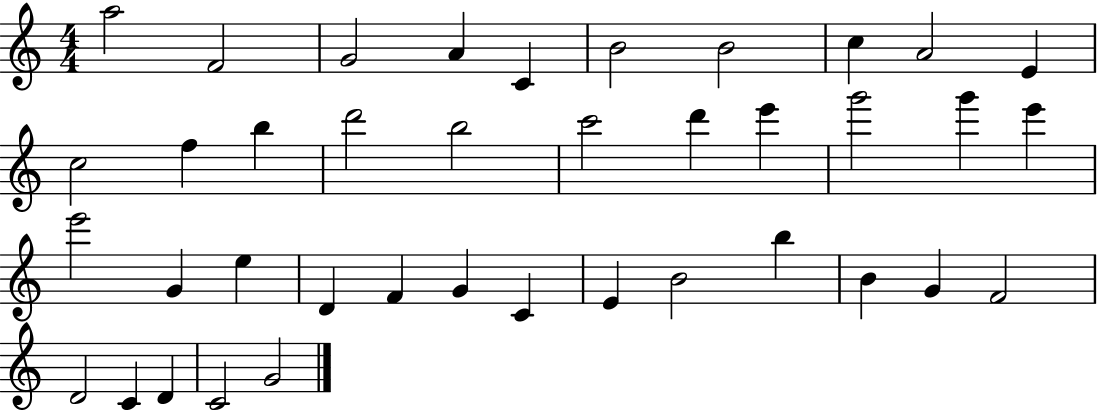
X:1
T:
M:4/4
L:1/8
K:C
a4 F4 | G4 A2 C2 | B4 B4 | c2 A4 E2 |
c4 f2 b2 | d'4 b4 | c'4 d'2 e'2 | g'4 g'2 e'2 |
e'4 G2 e2 | D2 F2 G2 C2 | E2 B4 b2 | B2 G2 F4 |
D4 C2 D2 | C4 G4 |]